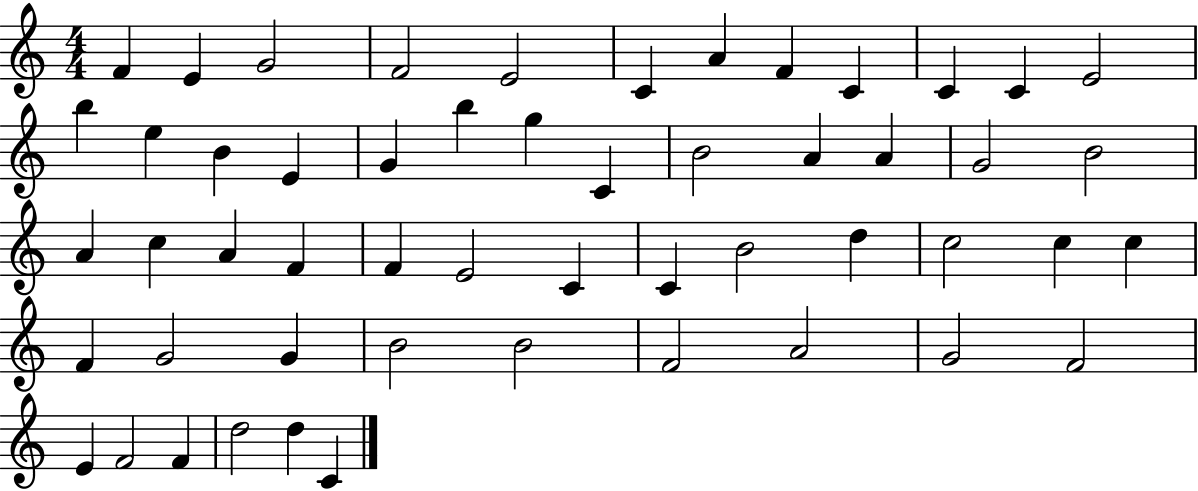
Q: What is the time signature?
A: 4/4